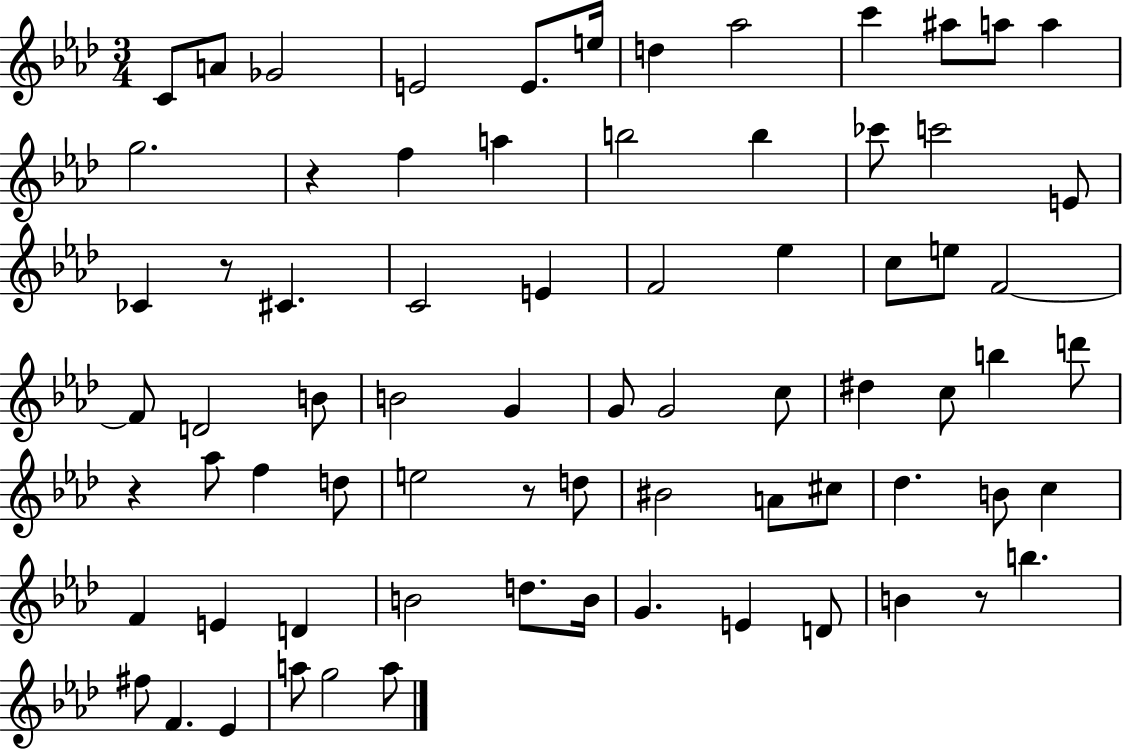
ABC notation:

X:1
T:
M:3/4
L:1/8
K:Ab
C =A _G4 | =E4 =E3/2 =e/2 | =d2 a4 | c'2 ^a =a =a2 |
g6 | z2 f2 =a2 | =b4 =b2 | _c' =c'4 =E |
_C2 z ^C3 | C4 =E2 | F4 e2 | c =e F4- |
F =D4 =B | =B4 G2 | G G4 c | ^d2 c =b2 =d' |
z2 a f2 =d | =e4 z =d | ^B4 =A ^c | d3 =B c2 |
F2 =E2 =D2 | =B4 =d3/2 =B/2 | G3 =E2 =D | =B2 z =b3 |
^f =F3 E2 | =a g4 =a |]